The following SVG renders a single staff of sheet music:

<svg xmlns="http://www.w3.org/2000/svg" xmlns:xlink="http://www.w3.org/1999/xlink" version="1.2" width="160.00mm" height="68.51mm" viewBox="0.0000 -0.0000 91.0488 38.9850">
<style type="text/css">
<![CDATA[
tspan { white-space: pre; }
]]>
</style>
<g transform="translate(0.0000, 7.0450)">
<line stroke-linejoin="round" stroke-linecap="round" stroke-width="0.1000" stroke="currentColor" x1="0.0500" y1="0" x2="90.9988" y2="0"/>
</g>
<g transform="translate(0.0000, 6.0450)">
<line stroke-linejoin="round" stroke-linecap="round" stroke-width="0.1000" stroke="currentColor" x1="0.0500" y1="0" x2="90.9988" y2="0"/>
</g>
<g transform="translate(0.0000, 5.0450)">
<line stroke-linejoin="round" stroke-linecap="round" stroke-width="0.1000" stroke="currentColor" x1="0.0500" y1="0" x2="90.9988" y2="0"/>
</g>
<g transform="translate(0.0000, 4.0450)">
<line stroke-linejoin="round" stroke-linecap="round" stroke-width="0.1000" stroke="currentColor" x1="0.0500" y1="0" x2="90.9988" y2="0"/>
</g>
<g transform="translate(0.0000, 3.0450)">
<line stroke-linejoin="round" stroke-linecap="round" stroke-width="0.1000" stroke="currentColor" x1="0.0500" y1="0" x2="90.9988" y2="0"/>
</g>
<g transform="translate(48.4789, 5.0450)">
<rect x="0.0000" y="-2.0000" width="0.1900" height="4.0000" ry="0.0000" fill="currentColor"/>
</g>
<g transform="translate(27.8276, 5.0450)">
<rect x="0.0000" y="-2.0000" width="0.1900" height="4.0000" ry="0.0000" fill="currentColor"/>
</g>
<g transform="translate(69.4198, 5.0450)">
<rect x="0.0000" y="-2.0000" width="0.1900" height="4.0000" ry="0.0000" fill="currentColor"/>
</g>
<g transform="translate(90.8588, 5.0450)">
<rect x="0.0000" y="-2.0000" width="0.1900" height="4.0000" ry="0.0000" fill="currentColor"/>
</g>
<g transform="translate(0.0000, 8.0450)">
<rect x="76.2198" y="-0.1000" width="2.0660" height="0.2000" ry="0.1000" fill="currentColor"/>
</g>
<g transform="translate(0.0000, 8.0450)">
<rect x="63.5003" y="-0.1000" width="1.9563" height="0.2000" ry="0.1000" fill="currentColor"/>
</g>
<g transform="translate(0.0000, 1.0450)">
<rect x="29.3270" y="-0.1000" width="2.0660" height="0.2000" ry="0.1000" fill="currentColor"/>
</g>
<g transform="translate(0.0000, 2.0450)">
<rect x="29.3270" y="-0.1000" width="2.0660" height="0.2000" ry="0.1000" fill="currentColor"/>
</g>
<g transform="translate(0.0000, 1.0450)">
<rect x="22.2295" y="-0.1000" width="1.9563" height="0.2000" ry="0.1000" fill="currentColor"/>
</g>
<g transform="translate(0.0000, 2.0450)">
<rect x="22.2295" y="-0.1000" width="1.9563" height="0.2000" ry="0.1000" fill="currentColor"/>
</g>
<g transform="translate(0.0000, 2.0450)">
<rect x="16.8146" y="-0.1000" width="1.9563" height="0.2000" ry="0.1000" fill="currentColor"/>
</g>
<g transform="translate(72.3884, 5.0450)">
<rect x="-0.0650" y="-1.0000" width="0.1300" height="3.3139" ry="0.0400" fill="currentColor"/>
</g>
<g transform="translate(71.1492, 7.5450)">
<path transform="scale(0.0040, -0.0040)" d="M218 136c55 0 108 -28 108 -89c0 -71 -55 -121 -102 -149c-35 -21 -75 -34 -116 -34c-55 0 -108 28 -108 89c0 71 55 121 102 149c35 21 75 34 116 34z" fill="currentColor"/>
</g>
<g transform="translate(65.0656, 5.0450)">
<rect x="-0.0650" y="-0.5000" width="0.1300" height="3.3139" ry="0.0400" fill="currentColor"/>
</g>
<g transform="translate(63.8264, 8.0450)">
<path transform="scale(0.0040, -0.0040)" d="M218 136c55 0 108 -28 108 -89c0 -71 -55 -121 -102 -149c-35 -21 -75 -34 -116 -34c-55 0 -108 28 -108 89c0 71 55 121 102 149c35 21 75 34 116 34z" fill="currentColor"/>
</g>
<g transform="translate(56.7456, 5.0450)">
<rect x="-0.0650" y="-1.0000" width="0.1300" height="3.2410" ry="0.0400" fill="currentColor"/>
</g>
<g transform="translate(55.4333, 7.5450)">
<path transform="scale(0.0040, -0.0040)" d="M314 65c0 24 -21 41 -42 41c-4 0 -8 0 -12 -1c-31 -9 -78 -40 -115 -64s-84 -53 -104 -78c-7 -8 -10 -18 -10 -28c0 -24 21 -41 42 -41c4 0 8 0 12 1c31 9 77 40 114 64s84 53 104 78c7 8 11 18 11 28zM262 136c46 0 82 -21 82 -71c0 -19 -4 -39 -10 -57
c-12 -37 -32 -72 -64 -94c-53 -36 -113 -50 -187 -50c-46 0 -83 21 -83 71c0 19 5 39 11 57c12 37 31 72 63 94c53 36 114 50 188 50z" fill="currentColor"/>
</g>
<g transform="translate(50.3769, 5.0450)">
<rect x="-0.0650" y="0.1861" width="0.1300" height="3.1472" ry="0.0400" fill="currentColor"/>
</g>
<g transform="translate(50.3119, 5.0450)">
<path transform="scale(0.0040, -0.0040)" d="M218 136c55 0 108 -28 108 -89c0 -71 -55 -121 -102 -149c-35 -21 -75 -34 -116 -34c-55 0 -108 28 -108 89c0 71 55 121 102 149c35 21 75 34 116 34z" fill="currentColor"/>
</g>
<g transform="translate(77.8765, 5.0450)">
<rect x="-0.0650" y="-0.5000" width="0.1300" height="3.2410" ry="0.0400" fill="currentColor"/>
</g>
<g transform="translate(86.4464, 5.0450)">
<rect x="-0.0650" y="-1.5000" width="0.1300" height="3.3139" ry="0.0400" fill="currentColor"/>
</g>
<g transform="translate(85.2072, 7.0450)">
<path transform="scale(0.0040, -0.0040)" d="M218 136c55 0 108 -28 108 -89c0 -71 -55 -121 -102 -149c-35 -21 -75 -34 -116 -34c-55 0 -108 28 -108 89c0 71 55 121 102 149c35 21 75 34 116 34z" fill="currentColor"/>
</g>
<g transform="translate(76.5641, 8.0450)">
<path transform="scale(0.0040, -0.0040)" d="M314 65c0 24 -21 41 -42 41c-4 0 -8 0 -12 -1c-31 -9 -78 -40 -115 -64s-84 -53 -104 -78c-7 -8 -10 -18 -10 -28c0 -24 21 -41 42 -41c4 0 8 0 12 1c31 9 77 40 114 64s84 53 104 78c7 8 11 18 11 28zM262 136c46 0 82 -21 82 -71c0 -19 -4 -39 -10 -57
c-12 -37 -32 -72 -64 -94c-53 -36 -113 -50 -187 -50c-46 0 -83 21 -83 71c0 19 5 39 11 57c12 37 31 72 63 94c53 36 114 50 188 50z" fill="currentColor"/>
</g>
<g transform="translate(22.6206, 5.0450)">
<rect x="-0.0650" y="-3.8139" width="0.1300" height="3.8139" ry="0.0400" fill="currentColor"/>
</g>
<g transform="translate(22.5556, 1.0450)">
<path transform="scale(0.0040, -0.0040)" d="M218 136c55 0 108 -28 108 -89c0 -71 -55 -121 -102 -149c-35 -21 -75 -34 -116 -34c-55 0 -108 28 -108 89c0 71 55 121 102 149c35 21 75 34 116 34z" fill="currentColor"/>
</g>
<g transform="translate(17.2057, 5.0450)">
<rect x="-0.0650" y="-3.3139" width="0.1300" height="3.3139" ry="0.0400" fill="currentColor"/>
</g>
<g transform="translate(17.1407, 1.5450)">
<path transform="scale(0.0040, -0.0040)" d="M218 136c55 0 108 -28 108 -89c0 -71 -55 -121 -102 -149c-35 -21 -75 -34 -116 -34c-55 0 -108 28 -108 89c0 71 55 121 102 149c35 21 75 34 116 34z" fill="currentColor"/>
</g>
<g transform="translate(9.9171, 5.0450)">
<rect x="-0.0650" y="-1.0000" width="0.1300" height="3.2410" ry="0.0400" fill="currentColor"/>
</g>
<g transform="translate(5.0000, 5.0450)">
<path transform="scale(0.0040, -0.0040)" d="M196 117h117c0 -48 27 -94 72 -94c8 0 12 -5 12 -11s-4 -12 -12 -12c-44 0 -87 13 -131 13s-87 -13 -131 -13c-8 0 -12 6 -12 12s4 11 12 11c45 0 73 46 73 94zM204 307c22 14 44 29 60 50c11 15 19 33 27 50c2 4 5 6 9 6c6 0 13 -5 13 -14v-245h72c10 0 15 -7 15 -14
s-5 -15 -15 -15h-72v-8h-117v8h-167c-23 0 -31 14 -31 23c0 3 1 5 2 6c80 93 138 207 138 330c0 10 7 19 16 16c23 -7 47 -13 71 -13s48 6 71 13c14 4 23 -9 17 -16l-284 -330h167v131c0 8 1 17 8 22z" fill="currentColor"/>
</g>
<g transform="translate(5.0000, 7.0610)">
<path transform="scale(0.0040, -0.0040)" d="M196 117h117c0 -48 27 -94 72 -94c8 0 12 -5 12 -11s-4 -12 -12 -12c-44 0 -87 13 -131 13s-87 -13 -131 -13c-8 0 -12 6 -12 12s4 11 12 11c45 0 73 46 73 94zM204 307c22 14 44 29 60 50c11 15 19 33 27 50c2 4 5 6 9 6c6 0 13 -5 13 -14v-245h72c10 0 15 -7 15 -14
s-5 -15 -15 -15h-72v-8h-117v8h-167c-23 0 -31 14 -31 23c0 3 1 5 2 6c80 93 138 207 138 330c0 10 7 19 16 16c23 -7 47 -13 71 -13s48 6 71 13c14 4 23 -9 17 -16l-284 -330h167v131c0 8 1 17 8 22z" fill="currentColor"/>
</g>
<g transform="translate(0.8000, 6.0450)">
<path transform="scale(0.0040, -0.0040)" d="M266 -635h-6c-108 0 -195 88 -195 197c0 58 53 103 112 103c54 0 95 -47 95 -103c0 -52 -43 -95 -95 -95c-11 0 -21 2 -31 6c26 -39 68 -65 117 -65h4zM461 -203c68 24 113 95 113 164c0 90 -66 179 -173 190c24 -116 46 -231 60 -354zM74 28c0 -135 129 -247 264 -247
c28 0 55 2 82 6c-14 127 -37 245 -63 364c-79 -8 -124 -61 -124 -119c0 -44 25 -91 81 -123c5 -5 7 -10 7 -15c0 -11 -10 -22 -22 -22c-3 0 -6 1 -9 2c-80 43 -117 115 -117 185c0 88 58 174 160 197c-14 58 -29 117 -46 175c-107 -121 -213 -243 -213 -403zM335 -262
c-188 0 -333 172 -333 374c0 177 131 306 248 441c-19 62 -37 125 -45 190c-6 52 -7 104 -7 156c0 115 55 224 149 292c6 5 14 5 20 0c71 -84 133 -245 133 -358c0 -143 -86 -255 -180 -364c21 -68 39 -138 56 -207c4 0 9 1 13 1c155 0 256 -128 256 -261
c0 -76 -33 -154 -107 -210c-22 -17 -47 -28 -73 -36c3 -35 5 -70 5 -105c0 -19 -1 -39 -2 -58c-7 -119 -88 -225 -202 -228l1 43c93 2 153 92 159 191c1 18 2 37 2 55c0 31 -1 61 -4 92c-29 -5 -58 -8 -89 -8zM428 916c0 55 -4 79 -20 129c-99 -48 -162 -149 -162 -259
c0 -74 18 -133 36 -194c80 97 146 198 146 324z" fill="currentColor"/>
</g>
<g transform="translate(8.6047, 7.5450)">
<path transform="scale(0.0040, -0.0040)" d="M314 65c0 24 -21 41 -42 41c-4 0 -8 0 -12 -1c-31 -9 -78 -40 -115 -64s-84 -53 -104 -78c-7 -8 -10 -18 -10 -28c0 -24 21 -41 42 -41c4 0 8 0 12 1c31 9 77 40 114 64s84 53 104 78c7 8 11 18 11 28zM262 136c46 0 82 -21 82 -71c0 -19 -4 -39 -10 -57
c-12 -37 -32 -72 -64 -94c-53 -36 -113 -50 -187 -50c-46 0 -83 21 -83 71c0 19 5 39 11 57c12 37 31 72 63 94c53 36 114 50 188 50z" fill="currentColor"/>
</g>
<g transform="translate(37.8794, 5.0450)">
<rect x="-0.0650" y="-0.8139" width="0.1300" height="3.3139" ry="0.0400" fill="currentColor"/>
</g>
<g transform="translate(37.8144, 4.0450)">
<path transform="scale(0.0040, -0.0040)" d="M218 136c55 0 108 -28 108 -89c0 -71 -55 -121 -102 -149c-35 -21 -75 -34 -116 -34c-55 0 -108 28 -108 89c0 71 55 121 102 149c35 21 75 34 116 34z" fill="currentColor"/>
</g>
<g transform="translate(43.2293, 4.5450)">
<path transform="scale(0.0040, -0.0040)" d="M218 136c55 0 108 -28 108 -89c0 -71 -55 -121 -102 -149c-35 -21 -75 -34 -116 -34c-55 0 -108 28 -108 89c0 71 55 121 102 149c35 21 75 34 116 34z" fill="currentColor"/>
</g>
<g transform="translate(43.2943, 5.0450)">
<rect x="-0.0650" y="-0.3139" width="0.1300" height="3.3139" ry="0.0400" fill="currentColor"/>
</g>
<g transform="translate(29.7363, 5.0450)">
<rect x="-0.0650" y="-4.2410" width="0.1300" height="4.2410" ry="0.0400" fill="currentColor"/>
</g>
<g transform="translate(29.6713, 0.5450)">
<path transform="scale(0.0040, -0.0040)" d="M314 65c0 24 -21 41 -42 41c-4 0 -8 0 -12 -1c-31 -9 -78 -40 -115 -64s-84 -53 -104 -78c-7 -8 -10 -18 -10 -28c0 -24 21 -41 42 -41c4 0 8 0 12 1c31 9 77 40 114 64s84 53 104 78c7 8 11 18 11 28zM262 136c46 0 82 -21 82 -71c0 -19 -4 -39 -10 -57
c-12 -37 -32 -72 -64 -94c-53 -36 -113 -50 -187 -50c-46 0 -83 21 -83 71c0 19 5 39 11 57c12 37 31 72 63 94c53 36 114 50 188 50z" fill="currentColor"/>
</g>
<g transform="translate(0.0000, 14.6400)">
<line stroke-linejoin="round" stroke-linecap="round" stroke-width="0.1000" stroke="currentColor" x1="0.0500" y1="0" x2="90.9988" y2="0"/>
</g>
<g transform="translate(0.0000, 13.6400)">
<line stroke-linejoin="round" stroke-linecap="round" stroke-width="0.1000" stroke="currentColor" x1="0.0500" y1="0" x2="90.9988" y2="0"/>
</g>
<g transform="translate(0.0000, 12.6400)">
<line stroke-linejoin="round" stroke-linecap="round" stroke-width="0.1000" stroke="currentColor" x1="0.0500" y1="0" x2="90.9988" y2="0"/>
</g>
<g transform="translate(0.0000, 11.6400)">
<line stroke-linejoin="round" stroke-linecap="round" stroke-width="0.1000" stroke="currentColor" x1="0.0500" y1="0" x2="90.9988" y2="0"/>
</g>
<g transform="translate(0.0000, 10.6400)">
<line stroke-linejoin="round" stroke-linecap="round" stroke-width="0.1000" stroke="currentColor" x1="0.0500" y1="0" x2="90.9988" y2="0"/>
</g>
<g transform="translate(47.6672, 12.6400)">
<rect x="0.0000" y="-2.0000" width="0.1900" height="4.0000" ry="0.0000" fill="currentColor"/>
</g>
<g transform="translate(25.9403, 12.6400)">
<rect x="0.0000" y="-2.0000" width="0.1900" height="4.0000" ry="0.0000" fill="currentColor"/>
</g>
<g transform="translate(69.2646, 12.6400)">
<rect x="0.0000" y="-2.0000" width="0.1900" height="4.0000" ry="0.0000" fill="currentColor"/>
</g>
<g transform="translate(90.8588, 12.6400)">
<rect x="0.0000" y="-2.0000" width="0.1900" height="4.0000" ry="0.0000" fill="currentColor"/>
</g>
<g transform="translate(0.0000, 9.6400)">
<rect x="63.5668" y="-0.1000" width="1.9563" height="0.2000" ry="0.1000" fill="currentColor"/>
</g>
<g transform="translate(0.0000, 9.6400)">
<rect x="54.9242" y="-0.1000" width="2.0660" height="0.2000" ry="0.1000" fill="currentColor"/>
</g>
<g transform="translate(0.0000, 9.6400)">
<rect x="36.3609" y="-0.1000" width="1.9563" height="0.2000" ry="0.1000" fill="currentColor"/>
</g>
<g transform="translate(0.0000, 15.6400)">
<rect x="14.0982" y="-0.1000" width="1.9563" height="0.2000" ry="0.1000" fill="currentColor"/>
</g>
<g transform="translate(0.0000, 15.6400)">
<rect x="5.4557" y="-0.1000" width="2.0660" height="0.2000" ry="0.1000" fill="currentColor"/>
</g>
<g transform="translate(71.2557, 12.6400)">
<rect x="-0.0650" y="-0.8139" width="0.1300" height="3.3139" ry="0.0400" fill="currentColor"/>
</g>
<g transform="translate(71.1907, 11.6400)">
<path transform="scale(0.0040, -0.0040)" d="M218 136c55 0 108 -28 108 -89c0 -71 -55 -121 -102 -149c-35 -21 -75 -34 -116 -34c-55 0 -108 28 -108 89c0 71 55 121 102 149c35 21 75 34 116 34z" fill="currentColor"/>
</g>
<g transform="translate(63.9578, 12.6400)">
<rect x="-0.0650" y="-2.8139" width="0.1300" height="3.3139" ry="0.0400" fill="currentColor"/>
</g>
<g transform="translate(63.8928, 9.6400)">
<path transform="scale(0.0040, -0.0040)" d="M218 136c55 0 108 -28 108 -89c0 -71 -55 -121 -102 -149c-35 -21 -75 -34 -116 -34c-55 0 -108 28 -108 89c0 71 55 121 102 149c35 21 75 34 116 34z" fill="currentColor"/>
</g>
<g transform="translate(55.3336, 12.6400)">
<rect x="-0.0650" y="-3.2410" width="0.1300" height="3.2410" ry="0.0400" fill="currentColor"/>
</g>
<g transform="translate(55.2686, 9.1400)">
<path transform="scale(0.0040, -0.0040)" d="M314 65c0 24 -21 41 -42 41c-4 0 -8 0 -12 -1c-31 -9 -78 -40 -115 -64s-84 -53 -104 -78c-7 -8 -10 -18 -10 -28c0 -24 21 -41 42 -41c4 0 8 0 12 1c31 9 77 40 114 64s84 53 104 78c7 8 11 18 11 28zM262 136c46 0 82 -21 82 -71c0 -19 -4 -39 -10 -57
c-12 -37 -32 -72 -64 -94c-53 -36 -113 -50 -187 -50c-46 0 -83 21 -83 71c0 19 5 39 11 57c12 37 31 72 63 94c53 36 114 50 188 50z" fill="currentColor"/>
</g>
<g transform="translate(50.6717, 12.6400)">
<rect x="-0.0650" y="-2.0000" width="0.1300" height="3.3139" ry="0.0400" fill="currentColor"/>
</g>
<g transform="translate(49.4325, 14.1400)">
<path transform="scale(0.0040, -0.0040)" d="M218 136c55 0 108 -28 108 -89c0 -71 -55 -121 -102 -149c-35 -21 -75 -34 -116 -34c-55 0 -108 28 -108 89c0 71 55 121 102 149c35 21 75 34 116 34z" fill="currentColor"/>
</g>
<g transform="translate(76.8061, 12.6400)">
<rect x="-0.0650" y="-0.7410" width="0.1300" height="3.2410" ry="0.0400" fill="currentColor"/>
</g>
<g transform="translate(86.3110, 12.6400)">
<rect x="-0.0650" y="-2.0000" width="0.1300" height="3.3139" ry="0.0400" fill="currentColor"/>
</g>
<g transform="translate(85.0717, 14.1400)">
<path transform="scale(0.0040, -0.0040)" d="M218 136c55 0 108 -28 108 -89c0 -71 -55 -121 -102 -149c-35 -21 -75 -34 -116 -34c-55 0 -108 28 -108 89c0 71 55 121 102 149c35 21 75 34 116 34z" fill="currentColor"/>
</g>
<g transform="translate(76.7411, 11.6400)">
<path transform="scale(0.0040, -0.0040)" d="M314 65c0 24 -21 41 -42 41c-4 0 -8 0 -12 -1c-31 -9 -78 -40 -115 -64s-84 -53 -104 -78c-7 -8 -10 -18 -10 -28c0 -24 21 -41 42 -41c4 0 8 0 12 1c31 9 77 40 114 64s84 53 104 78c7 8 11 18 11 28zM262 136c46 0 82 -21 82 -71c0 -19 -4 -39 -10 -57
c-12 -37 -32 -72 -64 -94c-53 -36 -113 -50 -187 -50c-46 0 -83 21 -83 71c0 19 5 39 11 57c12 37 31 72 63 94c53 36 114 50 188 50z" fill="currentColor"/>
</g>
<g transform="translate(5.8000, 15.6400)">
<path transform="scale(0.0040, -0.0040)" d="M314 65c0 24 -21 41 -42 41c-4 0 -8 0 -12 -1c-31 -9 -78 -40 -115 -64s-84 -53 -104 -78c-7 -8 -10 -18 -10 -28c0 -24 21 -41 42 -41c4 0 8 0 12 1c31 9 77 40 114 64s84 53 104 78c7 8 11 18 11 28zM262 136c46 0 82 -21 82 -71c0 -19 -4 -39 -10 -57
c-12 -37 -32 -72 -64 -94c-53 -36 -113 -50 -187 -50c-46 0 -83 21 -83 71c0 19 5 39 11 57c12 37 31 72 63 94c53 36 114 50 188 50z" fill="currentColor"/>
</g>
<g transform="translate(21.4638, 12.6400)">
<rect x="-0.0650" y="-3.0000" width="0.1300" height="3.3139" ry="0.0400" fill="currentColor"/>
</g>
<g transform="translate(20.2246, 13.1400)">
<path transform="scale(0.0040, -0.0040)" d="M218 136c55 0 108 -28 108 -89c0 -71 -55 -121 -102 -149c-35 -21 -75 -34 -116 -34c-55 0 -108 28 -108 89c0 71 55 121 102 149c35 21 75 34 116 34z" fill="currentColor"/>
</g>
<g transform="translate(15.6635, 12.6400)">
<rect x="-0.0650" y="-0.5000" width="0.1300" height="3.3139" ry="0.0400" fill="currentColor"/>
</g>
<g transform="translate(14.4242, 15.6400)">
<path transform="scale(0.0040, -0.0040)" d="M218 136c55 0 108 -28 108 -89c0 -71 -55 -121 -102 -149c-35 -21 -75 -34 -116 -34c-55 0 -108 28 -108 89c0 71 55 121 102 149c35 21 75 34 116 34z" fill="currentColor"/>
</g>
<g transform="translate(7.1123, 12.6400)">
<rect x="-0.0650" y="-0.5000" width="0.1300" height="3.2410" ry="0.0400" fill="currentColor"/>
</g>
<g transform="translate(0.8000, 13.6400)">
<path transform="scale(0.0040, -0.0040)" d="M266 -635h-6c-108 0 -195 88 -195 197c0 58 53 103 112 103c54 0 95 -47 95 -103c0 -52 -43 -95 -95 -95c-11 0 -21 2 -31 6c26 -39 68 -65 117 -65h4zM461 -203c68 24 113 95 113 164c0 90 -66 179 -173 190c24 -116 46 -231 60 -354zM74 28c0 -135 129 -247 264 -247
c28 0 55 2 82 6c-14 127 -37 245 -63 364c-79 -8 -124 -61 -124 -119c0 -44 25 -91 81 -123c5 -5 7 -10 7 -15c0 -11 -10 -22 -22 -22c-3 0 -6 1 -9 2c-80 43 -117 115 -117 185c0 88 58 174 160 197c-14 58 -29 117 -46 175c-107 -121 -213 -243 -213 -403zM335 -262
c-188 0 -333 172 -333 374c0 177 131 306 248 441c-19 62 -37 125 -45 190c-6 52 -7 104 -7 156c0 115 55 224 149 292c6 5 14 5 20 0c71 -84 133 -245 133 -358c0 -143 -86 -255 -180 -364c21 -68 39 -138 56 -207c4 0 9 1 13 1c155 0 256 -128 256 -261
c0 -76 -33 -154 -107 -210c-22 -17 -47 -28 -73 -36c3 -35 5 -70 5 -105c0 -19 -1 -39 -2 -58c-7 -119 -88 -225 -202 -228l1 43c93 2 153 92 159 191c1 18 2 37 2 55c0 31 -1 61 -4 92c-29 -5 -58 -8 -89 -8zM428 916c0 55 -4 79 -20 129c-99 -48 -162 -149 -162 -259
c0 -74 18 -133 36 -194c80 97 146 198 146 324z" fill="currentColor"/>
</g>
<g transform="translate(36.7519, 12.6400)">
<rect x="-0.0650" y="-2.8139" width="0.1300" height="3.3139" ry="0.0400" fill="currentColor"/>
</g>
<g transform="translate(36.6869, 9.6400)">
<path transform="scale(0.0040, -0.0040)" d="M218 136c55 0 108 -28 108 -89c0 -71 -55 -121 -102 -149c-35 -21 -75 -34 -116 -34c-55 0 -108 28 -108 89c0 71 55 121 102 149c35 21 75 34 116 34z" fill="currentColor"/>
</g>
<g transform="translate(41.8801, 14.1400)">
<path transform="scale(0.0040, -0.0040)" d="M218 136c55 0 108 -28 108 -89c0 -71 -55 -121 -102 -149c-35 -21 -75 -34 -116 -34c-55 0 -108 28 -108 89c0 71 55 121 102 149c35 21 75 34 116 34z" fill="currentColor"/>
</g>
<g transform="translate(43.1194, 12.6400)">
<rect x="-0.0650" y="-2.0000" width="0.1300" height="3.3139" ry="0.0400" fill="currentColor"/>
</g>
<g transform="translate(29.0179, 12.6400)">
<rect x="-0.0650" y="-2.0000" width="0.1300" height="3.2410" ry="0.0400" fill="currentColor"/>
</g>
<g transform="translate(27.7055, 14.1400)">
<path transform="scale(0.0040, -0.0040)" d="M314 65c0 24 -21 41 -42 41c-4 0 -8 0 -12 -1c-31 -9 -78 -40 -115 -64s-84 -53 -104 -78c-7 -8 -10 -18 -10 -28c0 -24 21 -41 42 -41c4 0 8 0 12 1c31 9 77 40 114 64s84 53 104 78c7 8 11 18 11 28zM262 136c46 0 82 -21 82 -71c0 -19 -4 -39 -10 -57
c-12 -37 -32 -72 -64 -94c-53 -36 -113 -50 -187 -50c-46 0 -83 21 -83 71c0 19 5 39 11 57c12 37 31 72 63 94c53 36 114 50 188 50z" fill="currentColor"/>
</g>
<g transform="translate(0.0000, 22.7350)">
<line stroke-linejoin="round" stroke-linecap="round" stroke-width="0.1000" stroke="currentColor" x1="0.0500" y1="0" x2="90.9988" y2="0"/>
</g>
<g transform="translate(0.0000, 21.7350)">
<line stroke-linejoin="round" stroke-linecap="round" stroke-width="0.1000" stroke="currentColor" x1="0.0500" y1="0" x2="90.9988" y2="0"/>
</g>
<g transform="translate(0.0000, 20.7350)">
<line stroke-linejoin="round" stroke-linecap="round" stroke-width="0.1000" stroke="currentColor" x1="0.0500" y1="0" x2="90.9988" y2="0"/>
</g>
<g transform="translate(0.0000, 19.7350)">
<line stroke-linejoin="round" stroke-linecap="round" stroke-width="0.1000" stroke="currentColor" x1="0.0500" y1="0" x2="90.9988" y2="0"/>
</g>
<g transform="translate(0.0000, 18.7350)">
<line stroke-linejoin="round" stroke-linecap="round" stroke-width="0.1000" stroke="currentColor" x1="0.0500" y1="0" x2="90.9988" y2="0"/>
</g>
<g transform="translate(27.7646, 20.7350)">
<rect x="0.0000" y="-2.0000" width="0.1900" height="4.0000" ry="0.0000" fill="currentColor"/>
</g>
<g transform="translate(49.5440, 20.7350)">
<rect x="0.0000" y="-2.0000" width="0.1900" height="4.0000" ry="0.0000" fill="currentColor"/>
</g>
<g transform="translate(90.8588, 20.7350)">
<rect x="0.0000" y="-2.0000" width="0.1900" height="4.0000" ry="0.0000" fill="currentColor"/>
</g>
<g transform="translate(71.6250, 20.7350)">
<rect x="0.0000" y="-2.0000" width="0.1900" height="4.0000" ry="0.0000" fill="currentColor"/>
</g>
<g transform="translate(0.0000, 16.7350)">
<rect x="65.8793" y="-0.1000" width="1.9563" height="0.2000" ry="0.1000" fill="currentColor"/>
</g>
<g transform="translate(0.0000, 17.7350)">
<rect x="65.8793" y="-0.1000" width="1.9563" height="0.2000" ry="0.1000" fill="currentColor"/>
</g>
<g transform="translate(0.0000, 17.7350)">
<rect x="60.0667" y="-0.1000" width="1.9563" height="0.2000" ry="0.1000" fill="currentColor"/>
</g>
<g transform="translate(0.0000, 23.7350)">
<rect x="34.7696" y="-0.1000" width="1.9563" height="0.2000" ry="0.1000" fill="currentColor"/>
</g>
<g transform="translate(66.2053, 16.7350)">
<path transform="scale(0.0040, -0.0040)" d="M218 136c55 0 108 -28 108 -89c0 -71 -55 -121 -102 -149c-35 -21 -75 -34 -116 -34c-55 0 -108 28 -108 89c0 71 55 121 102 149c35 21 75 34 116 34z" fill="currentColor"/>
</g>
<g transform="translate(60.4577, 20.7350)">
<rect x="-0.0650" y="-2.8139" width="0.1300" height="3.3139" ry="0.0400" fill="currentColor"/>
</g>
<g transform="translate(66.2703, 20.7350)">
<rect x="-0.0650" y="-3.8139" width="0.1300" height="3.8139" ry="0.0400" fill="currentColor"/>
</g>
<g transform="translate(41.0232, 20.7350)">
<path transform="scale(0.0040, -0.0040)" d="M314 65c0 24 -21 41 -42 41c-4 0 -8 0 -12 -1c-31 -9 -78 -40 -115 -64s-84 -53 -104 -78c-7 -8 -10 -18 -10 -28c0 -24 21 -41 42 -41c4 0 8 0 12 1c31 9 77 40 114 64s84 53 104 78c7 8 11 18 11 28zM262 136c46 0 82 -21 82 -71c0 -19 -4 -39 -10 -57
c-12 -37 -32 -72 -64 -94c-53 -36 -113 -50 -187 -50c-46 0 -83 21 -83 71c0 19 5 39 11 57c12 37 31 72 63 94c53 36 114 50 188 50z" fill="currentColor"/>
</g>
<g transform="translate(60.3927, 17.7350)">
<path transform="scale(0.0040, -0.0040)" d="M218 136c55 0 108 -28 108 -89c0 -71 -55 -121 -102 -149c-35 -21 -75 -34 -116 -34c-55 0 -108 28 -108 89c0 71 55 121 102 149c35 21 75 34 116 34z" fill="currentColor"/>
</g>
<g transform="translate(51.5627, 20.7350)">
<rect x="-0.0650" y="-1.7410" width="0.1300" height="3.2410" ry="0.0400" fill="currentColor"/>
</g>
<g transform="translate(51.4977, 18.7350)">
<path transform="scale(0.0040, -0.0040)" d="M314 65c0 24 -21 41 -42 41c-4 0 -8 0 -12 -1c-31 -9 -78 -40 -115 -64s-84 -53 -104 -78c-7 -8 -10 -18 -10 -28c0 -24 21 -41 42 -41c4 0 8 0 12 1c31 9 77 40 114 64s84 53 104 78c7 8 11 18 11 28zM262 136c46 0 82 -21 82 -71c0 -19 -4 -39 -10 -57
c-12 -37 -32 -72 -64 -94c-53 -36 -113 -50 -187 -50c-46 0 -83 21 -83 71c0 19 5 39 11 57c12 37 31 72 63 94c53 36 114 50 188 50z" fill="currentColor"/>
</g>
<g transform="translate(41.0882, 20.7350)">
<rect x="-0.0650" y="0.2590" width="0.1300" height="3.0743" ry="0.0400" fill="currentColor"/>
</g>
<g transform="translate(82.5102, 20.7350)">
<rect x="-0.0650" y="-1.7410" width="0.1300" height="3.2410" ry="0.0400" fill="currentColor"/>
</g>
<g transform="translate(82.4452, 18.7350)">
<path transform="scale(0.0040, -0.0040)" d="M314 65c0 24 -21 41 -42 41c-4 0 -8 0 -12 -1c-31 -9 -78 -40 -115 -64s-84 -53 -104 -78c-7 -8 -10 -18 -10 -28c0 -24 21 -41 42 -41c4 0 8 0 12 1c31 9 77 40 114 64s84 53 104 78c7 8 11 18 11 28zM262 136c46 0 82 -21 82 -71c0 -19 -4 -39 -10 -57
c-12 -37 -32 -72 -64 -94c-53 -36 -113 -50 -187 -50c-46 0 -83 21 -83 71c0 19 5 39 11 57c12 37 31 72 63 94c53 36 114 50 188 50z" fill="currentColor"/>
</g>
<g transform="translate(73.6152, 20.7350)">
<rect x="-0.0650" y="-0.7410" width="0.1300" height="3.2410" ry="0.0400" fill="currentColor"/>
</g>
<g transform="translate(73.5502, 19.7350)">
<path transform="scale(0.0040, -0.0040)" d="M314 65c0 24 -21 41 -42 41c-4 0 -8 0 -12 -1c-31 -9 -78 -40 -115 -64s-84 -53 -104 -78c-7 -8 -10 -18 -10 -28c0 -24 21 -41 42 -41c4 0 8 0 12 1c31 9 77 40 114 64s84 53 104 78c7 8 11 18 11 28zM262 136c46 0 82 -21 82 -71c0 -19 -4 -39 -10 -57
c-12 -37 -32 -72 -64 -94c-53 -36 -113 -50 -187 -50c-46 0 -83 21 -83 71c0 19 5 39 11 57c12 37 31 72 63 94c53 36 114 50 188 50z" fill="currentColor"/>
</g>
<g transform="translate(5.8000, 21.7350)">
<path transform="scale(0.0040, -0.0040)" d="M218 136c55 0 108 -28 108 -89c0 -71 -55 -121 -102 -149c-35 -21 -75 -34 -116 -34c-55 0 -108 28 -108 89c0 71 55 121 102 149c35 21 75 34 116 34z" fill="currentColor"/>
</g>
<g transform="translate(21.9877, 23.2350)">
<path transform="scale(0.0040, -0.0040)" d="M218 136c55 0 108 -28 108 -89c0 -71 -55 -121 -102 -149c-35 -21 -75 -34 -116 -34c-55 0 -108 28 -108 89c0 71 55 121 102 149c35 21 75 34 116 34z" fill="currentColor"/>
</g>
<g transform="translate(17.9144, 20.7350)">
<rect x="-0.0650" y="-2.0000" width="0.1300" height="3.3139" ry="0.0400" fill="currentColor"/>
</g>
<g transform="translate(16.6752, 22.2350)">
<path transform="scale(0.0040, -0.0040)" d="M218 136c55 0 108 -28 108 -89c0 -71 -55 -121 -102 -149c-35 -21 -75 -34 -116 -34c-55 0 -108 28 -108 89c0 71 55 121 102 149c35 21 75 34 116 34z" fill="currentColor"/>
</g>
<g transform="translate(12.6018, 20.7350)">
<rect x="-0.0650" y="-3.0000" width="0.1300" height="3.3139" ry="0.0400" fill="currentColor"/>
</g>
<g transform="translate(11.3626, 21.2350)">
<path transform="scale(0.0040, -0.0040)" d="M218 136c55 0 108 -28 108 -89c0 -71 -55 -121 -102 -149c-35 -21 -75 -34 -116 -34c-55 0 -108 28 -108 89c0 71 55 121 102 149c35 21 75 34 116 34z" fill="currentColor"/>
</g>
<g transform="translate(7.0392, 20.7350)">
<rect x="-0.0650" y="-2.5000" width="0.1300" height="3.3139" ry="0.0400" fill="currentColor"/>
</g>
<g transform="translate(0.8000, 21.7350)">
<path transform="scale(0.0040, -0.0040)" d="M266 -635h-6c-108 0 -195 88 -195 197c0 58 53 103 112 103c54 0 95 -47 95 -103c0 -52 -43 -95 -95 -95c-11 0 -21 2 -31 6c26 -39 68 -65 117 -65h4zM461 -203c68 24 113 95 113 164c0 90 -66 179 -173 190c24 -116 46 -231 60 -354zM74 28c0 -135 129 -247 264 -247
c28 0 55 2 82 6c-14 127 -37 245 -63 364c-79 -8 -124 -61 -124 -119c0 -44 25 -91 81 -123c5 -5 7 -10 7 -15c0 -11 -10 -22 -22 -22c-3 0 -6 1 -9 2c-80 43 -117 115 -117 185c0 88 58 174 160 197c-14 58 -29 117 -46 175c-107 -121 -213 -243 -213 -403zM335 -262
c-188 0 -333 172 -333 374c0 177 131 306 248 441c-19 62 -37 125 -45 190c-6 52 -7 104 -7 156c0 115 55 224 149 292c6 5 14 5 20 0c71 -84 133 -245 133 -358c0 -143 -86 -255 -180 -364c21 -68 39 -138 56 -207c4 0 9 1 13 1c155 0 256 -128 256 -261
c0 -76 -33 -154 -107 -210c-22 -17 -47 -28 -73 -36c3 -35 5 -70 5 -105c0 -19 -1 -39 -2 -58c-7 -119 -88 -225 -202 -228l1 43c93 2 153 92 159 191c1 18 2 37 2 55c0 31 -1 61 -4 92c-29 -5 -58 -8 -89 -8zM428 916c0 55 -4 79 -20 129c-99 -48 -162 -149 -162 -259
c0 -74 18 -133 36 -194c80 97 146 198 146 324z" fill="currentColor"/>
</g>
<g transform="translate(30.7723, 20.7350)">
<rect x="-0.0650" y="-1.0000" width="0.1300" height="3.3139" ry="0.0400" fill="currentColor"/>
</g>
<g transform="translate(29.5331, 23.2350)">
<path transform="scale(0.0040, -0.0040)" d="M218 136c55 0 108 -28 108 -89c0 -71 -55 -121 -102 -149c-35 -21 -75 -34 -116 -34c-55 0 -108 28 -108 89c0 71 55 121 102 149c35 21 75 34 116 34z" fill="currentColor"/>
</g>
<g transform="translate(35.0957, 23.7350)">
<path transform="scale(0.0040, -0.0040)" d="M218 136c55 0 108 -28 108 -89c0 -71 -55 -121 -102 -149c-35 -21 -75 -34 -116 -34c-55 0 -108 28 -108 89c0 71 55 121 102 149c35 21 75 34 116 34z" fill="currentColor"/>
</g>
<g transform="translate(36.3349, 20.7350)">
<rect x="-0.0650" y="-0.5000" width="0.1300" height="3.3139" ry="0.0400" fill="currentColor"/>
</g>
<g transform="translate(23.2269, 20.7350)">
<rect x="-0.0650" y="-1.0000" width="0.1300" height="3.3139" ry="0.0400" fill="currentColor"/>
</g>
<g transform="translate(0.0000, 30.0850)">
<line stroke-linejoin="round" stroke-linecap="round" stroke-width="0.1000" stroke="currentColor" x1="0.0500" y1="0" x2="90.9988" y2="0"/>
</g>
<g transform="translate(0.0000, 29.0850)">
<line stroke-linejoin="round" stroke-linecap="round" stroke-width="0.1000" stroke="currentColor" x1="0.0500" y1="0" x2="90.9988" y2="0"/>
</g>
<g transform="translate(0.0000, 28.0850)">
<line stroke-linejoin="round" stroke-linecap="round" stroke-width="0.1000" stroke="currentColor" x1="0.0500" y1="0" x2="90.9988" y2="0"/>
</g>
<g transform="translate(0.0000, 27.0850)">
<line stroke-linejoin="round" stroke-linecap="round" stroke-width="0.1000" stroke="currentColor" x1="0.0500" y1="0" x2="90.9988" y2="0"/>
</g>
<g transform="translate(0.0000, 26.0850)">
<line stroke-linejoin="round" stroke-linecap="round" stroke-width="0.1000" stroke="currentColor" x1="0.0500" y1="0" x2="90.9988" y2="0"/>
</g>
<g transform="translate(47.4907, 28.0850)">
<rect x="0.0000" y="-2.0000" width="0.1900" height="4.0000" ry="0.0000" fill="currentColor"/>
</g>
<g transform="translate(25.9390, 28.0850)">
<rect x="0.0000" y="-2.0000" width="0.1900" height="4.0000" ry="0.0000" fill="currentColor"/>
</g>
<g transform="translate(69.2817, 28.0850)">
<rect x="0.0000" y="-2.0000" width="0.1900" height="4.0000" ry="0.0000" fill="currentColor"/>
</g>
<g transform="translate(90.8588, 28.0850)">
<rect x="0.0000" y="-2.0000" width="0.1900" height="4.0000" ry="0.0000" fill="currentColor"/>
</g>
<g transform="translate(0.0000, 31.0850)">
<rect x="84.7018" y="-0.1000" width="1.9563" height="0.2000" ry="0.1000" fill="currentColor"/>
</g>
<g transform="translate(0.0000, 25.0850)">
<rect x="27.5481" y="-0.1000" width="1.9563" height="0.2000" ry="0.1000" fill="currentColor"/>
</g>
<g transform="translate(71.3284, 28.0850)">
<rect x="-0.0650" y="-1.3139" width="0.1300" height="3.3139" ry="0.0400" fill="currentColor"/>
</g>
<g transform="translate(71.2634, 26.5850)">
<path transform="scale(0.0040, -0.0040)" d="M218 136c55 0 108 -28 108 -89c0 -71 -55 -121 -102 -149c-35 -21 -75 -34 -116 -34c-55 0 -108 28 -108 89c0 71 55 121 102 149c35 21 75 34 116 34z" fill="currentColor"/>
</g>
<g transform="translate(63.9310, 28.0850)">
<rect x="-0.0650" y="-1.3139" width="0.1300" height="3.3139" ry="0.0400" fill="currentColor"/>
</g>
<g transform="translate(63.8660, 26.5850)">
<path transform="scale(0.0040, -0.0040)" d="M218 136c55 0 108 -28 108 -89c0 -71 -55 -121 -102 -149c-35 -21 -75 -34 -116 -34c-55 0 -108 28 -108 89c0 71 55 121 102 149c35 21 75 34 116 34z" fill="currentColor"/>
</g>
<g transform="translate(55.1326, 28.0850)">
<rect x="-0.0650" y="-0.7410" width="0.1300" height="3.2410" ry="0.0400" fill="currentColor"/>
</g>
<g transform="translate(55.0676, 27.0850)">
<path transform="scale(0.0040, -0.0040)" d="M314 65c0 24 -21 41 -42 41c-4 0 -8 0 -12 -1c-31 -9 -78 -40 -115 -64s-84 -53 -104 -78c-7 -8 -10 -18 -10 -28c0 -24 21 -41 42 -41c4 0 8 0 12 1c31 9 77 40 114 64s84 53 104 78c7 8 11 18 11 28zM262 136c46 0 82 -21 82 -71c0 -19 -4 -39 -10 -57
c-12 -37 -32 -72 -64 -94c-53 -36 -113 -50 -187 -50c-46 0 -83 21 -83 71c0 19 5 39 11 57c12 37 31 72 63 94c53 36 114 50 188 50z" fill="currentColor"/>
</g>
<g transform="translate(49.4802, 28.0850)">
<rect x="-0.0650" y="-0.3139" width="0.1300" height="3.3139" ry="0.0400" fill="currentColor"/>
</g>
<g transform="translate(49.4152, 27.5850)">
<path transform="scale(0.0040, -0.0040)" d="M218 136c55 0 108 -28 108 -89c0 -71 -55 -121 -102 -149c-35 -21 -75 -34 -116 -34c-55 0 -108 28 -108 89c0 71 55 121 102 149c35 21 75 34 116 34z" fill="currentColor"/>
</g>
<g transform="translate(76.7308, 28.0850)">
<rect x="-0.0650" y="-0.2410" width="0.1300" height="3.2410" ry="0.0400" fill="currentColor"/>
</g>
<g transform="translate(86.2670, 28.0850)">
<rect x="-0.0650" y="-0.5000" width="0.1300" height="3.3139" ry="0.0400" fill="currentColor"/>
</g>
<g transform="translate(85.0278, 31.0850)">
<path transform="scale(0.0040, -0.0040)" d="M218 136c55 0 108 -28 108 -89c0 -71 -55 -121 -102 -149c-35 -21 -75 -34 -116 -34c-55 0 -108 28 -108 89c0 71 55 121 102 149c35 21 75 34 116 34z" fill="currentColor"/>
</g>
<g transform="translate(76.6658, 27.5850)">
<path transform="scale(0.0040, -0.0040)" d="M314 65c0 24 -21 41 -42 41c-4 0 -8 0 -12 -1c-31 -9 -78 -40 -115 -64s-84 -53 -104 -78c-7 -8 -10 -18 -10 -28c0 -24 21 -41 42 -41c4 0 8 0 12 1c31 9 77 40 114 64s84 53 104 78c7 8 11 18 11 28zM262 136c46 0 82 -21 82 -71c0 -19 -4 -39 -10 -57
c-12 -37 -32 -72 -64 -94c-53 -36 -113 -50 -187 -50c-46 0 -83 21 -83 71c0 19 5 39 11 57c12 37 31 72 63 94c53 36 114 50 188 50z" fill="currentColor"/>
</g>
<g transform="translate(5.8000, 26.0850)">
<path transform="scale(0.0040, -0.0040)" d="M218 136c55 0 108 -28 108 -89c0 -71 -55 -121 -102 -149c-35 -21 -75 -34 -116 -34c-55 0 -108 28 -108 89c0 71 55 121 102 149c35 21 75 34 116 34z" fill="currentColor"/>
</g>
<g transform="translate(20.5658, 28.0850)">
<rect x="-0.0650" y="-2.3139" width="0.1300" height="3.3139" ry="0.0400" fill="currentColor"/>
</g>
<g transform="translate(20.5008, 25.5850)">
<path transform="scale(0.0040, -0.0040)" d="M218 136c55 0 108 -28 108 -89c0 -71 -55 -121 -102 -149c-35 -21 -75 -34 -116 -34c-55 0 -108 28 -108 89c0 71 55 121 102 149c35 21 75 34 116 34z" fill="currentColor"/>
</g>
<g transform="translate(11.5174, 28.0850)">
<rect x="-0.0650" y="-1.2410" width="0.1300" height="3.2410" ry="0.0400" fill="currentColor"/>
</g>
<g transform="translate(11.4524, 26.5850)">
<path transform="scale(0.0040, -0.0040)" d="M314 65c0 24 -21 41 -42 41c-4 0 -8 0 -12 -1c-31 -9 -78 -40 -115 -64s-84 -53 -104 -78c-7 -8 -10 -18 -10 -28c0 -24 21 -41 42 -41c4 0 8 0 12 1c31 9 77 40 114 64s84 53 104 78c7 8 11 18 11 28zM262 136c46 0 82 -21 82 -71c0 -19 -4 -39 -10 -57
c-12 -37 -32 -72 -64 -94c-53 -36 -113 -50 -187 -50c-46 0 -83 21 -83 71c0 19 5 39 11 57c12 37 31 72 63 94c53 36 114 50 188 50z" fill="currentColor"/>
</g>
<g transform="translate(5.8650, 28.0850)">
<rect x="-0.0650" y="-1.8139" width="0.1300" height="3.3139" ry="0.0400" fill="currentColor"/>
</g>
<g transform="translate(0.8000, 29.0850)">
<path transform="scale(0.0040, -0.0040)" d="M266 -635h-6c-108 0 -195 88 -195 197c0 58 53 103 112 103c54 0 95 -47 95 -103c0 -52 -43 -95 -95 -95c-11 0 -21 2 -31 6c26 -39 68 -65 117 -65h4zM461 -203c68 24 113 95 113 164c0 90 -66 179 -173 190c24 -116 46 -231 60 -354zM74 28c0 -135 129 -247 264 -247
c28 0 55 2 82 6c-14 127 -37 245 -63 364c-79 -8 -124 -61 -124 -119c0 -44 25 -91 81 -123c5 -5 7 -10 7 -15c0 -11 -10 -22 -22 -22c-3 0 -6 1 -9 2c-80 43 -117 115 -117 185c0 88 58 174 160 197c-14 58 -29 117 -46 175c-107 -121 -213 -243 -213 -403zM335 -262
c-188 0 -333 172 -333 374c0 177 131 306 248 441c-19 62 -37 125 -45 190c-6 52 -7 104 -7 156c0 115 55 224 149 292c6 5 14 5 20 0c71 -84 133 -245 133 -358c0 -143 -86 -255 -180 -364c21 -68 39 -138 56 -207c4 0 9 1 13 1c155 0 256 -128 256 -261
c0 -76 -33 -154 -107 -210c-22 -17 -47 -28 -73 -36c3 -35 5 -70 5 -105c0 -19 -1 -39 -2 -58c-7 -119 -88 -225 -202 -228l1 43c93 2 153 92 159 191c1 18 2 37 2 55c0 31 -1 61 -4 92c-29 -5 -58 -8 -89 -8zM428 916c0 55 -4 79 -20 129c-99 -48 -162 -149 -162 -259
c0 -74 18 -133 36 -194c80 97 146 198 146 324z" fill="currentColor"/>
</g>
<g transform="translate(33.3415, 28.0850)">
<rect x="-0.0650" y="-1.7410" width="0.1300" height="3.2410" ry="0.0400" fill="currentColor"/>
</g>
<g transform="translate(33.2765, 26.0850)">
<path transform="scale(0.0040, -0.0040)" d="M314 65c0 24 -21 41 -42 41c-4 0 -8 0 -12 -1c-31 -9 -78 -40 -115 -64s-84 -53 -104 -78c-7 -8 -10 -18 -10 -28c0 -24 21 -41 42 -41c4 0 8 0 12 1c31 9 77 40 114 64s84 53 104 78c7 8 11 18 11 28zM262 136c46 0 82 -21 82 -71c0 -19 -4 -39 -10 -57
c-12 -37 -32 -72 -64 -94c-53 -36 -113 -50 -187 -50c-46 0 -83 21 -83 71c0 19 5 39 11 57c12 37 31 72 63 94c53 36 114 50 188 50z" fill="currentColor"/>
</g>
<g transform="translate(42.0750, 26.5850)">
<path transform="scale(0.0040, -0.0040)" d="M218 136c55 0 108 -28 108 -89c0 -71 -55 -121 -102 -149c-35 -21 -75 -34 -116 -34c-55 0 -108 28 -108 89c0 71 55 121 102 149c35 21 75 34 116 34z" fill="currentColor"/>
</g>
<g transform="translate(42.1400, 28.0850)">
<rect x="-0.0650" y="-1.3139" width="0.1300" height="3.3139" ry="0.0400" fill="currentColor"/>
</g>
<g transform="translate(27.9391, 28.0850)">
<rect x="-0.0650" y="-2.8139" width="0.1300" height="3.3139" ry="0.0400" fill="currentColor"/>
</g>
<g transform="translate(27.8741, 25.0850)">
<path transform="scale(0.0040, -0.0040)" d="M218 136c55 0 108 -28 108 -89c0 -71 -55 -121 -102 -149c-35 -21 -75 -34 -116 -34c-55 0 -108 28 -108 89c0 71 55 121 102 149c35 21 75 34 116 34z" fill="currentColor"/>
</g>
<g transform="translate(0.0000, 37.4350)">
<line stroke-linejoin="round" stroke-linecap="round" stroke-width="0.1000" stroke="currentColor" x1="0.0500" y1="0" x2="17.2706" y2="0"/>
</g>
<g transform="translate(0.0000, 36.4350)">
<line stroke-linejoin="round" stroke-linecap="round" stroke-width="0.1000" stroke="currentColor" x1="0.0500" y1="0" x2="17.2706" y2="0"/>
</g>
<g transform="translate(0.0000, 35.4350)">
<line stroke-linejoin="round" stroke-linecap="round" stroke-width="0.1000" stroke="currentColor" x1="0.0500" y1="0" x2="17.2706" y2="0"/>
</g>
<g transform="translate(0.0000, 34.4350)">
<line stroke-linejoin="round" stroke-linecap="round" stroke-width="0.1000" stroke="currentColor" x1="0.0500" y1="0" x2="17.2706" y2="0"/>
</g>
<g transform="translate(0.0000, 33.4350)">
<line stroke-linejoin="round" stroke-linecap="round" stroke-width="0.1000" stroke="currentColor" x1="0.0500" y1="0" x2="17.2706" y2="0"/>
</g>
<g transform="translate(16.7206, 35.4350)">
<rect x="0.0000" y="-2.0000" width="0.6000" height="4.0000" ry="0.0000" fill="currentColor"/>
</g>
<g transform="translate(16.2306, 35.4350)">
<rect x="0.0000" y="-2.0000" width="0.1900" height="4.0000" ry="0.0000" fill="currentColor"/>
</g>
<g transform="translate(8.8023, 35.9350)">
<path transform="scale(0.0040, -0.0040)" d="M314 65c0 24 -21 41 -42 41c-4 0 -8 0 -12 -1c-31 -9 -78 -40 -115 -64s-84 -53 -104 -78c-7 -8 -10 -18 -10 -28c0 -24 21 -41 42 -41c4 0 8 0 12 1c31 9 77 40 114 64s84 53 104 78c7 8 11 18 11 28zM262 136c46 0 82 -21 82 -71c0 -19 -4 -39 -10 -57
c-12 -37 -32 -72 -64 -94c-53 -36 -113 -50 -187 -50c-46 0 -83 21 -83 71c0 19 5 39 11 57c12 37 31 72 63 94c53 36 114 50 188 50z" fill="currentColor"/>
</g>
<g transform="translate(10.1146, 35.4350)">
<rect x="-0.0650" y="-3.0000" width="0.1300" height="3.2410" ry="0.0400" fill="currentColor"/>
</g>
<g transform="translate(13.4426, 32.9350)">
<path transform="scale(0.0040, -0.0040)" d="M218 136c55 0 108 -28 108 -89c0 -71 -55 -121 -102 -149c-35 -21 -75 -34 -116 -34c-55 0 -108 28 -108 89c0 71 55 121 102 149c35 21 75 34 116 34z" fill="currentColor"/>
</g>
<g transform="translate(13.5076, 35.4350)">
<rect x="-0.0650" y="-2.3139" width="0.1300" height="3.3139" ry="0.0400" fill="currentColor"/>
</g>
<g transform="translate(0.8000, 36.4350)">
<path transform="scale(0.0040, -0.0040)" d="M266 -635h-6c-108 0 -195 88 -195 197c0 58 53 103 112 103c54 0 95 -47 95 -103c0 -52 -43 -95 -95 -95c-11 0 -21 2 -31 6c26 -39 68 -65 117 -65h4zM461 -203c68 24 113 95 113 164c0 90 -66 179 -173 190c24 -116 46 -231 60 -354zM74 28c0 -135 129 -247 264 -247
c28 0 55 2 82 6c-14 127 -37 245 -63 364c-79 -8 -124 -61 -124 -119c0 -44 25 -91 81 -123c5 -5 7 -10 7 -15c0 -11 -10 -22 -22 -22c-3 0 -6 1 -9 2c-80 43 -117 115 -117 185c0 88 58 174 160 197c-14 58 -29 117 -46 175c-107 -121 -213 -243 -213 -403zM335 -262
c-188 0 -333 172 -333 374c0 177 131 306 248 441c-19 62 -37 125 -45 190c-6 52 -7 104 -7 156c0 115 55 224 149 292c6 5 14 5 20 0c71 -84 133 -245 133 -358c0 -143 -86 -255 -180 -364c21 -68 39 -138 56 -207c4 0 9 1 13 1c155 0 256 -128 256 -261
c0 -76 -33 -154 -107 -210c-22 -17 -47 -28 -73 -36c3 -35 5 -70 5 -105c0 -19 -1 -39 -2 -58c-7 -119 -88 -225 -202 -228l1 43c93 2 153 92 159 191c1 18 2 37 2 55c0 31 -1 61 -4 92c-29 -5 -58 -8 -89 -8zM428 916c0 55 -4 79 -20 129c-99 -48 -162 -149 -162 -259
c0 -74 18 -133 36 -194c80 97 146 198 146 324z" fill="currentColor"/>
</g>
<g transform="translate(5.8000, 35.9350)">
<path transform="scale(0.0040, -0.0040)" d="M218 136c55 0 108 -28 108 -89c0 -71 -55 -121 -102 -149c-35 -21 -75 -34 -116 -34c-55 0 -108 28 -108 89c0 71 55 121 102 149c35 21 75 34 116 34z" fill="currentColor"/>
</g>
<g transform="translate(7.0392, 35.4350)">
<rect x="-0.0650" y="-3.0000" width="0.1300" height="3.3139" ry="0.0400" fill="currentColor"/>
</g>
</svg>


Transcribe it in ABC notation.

X:1
T:
M:4/4
L:1/8
K:C
D4 b2 c'2 | d'4 d2 c2 | B2 D4 C2 | D2 C4 E2 |
C4 C2 A2 | F4 a2 F2 | F2 b4 a2 | d2 d4 F2 |
G2 A2 F2 D2 | D2 C2 B4 | f4 a2 c'2 | d4 f4 |
f2 e4 g2 | a2 f4 e2 | c2 d4 e2 | e2 c4 C2 |
A2 A4 g2 |]